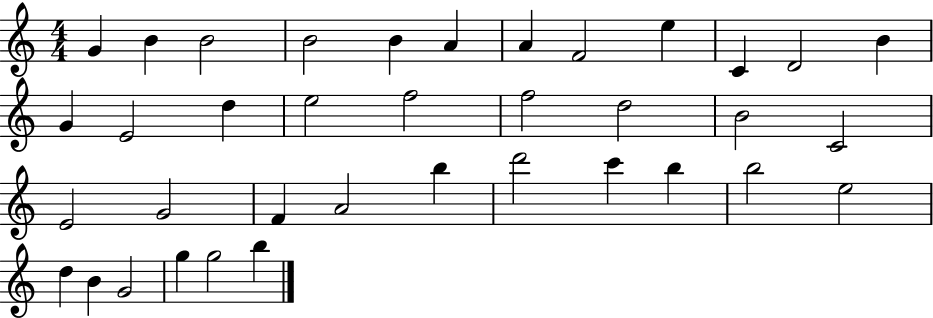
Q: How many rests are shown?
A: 0